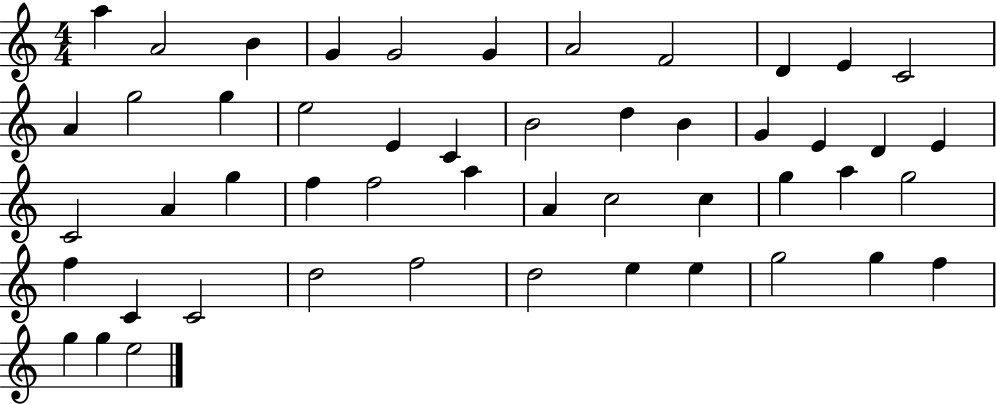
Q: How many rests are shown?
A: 0